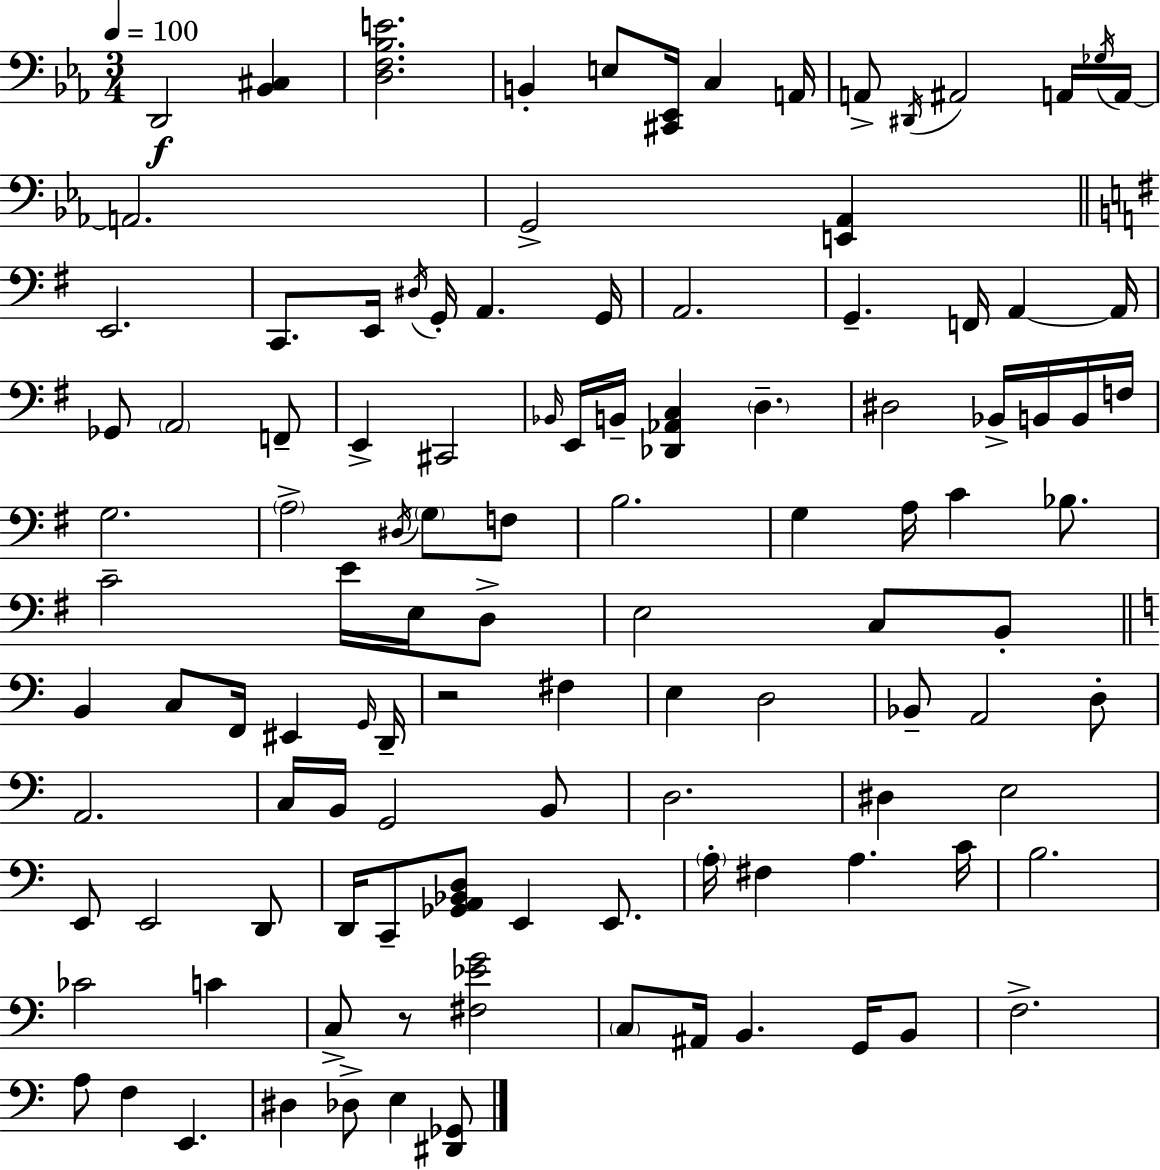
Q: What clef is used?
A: bass